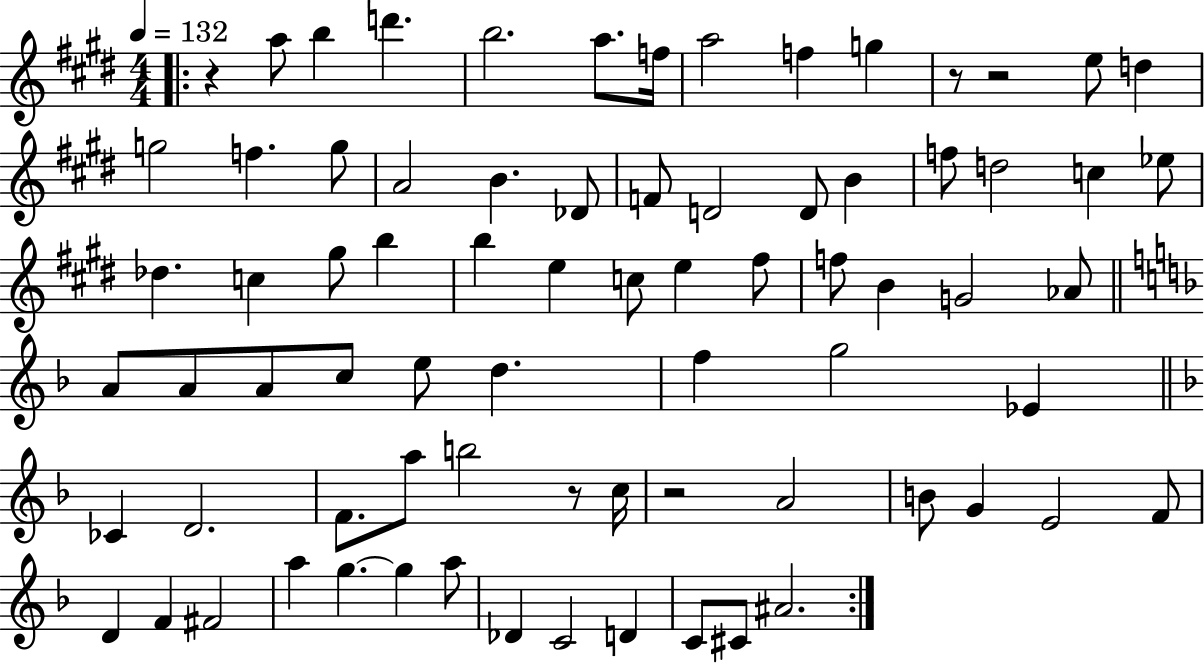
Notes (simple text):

R/q A5/e B5/q D6/q. B5/h. A5/e. F5/s A5/h F5/q G5/q R/e R/h E5/e D5/q G5/h F5/q. G5/e A4/h B4/q. Db4/e F4/e D4/h D4/e B4/q F5/e D5/h C5/q Eb5/e Db5/q. C5/q G#5/e B5/q B5/q E5/q C5/e E5/q F#5/e F5/e B4/q G4/h Ab4/e A4/e A4/e A4/e C5/e E5/e D5/q. F5/q G5/h Eb4/q Cb4/q D4/h. F4/e. A5/e B5/h R/e C5/s R/h A4/h B4/e G4/q E4/h F4/e D4/q F4/q F#4/h A5/q G5/q. G5/q A5/e Db4/q C4/h D4/q C4/e C#4/e A#4/h.